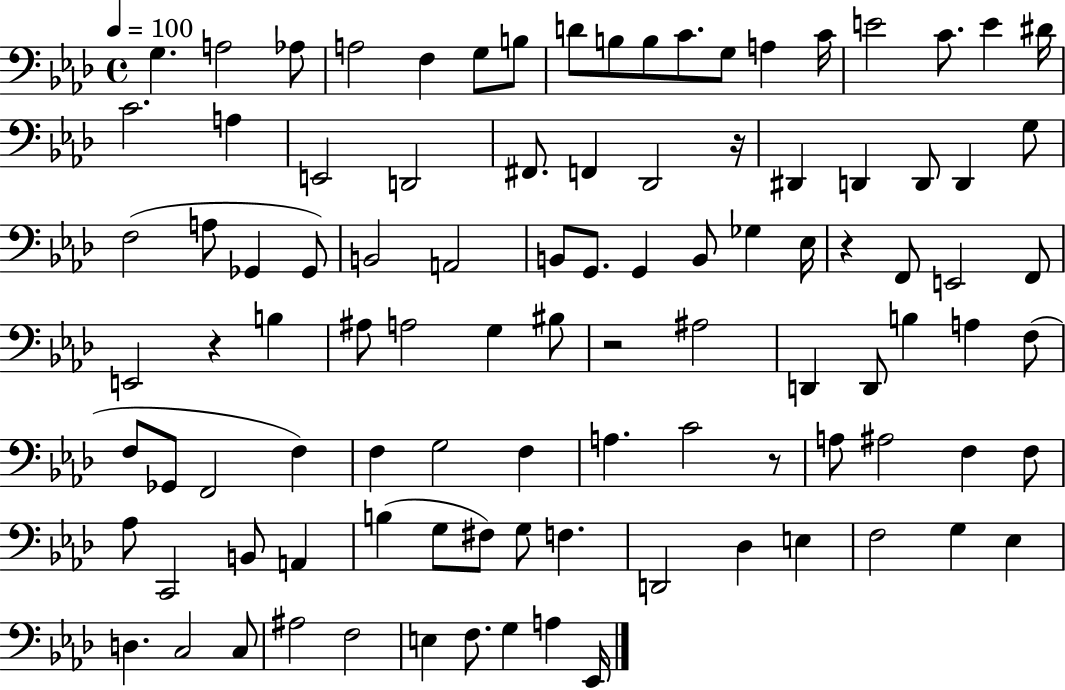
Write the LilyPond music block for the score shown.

{
  \clef bass
  \time 4/4
  \defaultTimeSignature
  \key aes \major
  \tempo 4 = 100
  g4. a2 aes8 | a2 f4 g8 b8 | d'8 b8 b8 c'8. g8 a4 c'16 | e'2 c'8. e'4 dis'16 | \break c'2. a4 | e,2 d,2 | fis,8. f,4 des,2 r16 | dis,4 d,4 d,8 d,4 g8 | \break f2( a8 ges,4 ges,8) | b,2 a,2 | b,8 g,8. g,4 b,8 ges4 ees16 | r4 f,8 e,2 f,8 | \break e,2 r4 b4 | ais8 a2 g4 bis8 | r2 ais2 | d,4 d,8 b4 a4 f8( | \break f8 ges,8 f,2 f4) | f4 g2 f4 | a4. c'2 r8 | a8 ais2 f4 f8 | \break aes8 c,2 b,8 a,4 | b4( g8 fis8) g8 f4. | d,2 des4 e4 | f2 g4 ees4 | \break d4. c2 c8 | ais2 f2 | e4 f8. g4 a4 ees,16 | \bar "|."
}